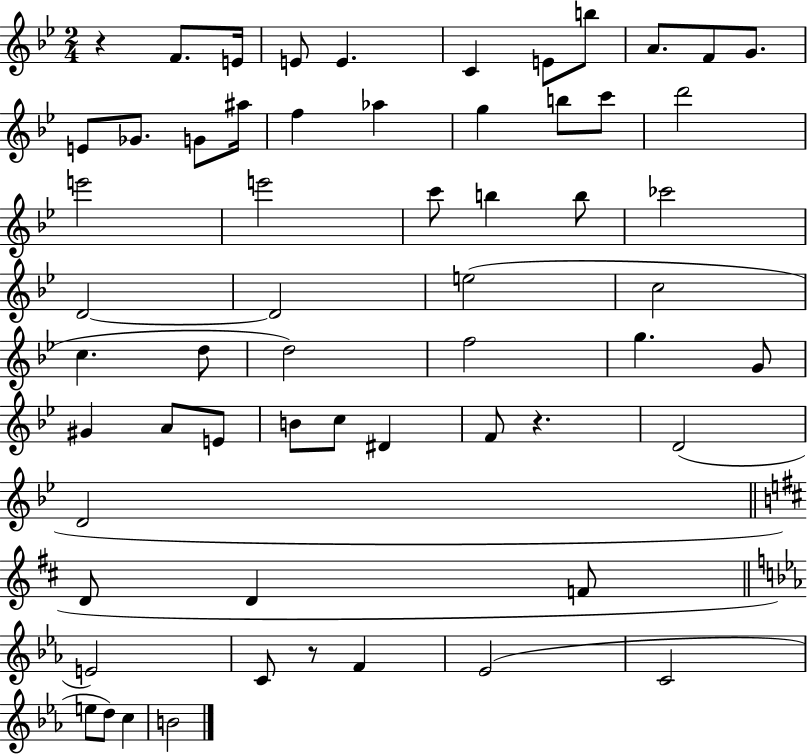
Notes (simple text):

R/q F4/e. E4/s E4/e E4/q. C4/q E4/e B5/e A4/e. F4/e G4/e. E4/e Gb4/e. G4/e A#5/s F5/q Ab5/q G5/q B5/e C6/e D6/h E6/h E6/h C6/e B5/q B5/e Cb6/h D4/h D4/h E5/h C5/h C5/q. D5/e D5/h F5/h G5/q. G4/e G#4/q A4/e E4/e B4/e C5/e D#4/q F4/e R/q. D4/h D4/h D4/e D4/q F4/e E4/h C4/e R/e F4/q Eb4/h C4/h E5/e D5/e C5/q B4/h